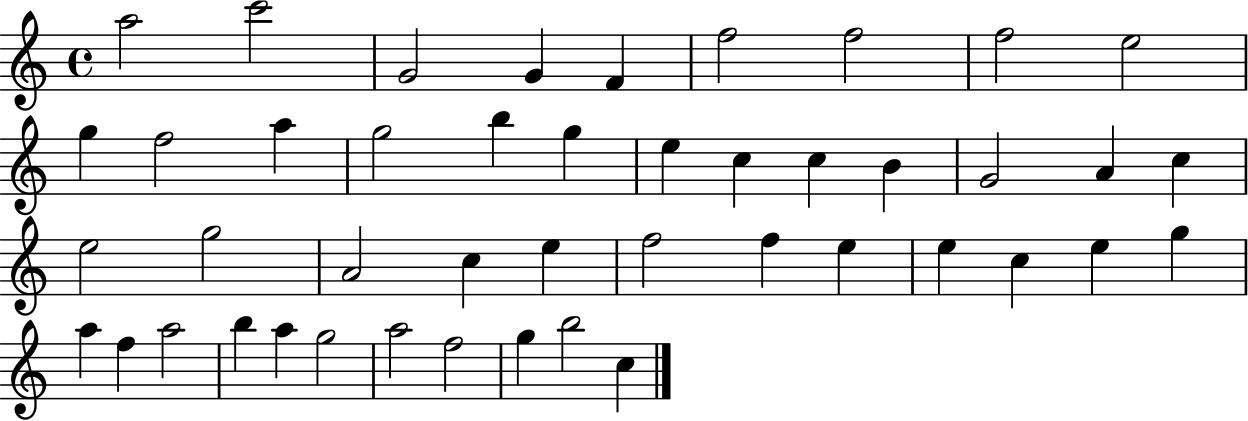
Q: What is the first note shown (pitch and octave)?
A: A5